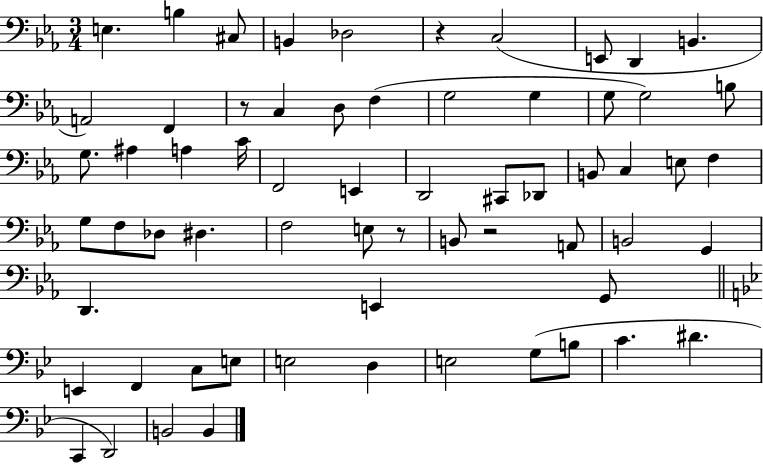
{
  \clef bass
  \numericTimeSignature
  \time 3/4
  \key ees \major
  e4. b4 cis8 | b,4 des2 | r4 c2( | e,8 d,4 b,4. | \break a,2) f,4 | r8 c4 d8 f4( | g2 g4 | g8 g2) b8 | \break g8. ais4 a4 c'16 | f,2 e,4 | d,2 cis,8 des,8 | b,8 c4 e8 f4 | \break g8 f8 des8 dis4. | f2 e8 r8 | b,8 r2 a,8 | b,2 g,4 | \break d,4. e,4 g,8 | \bar "||" \break \key g \minor e,4 f,4 c8 e8 | e2 d4 | e2 g8( b8 | c'4. dis'4. | \break c,4 d,2) | b,2 b,4 | \bar "|."
}